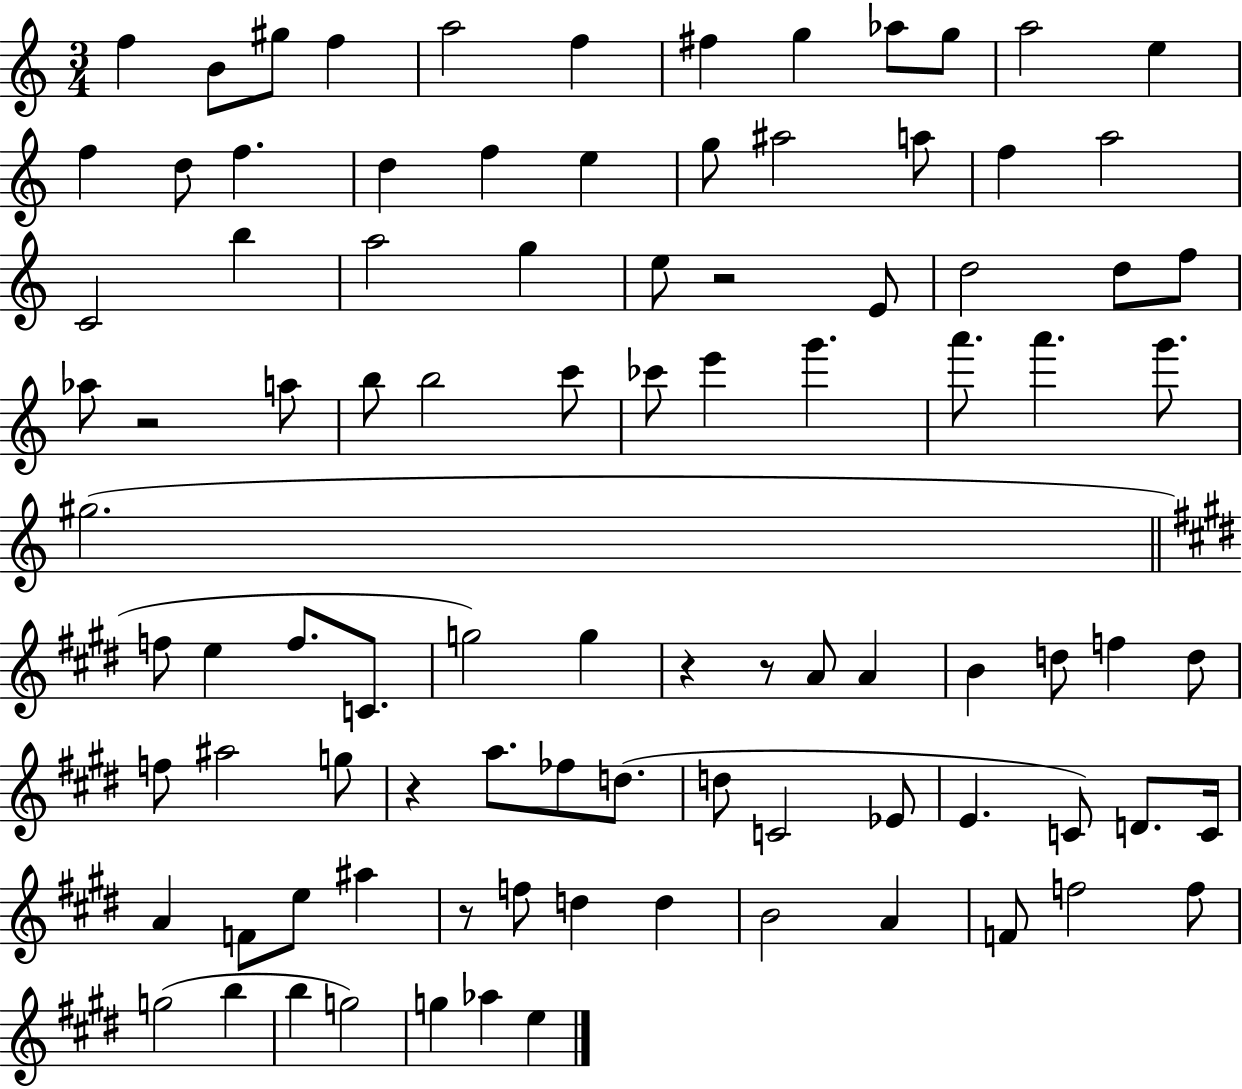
X:1
T:
M:3/4
L:1/8
K:C
f2 B ^g f2 | a4 f2 | ^f2 g2 _a g | a4 e2 |
f2 d f3 | d2 f2 e2 | g ^a4 =a | f2 a4 |
C4 b2 | a4 g2 | e z4 E | d4 d f |
_a z4 =a | b b4 c' | _c' e'2 g'3 | a'3/2 a'3 g'3/2 |
(^g6 ||
K:E
=f e2 =f3/2 =C3/2 | =g4) =g2 | z2 z A A2 | B2 =d =f2 =d |
=f ^a4 =g | z2 a3/2 _f (=d3/2 | =d =C4 _E | E3 =C) =D3/2 =C/2 |
A2 =F e ^a2 | z =f =d2 =d2 | B4 A2 | =F =f4 =f |
(=g4 b2 | b2 =g4) | =g2 _a2 e2 |]